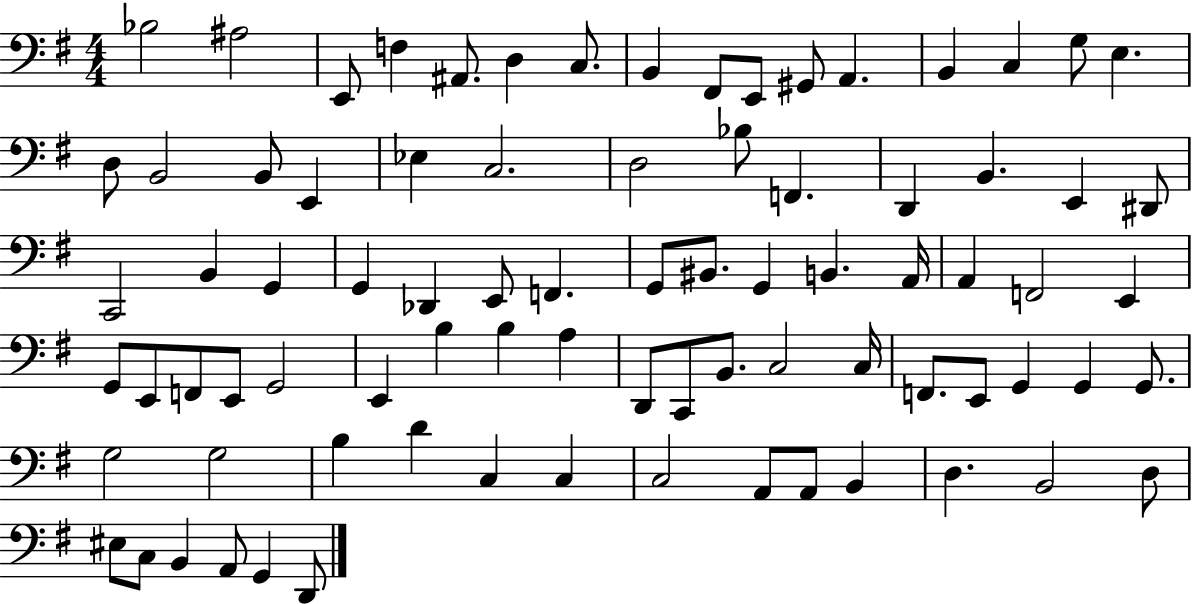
Bb3/h A#3/h E2/e F3/q A#2/e. D3/q C3/e. B2/q F#2/e E2/e G#2/e A2/q. B2/q C3/q G3/e E3/q. D3/e B2/h B2/e E2/q Eb3/q C3/h. D3/h Bb3/e F2/q. D2/q B2/q. E2/q D#2/e C2/h B2/q G2/q G2/q Db2/q E2/e F2/q. G2/e B#2/e. G2/q B2/q. A2/s A2/q F2/h E2/q G2/e E2/e F2/e E2/e G2/h E2/q B3/q B3/q A3/q D2/e C2/e B2/e. C3/h C3/s F2/e. E2/e G2/q G2/q G2/e. G3/h G3/h B3/q D4/q C3/q C3/q C3/h A2/e A2/e B2/q D3/q. B2/h D3/e E#3/e C3/e B2/q A2/e G2/q D2/e